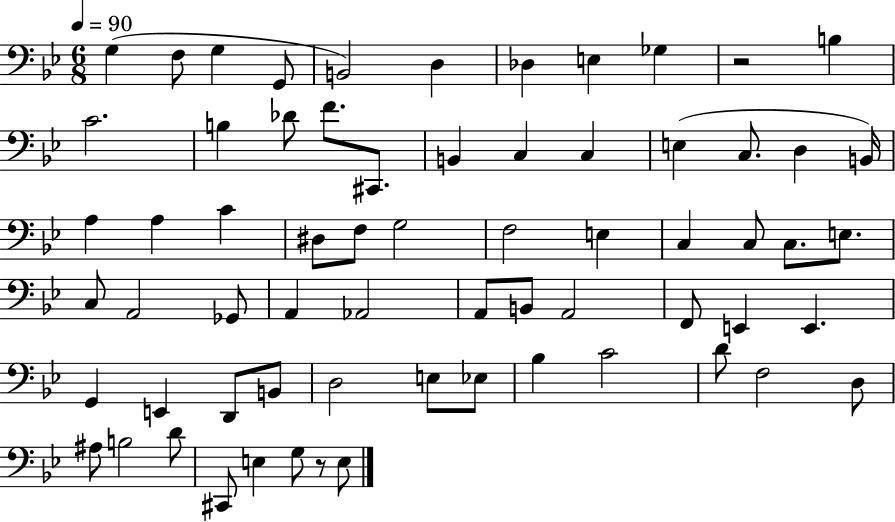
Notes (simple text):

G3/q F3/e G3/q G2/e B2/h D3/q Db3/q E3/q Gb3/q R/h B3/q C4/h. B3/q Db4/e F4/e. C#2/e. B2/q C3/q C3/q E3/q C3/e. D3/q B2/s A3/q A3/q C4/q D#3/e F3/e G3/h F3/h E3/q C3/q C3/e C3/e. E3/e. C3/e A2/h Gb2/e A2/q Ab2/h A2/e B2/e A2/h F2/e E2/q E2/q. G2/q E2/q D2/e B2/e D3/h E3/e Eb3/e Bb3/q C4/h D4/e F3/h D3/e A#3/e B3/h D4/e C#2/e E3/q G3/e R/e E3/e